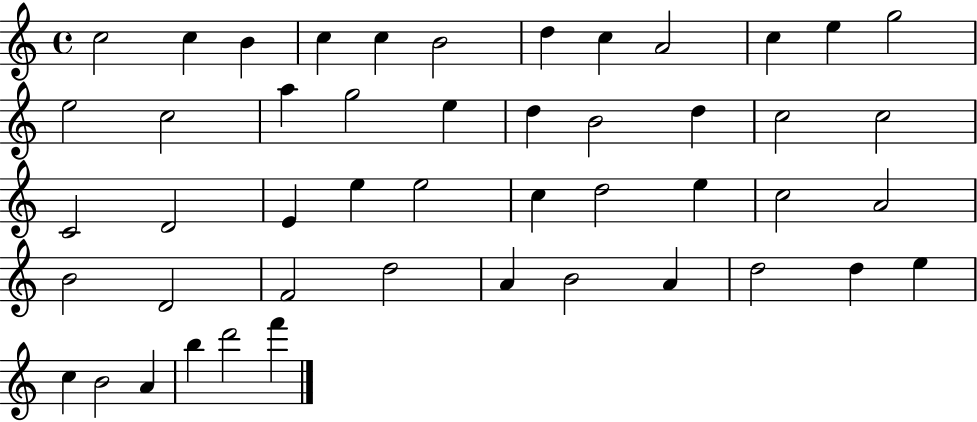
X:1
T:
M:C
L:1/8
K:C
c4 c2 B2 | c2 c2 B4 | d2 c2 A4 | c2 e2 g4 |
e4 c4 | a2 g4 e2 | d2 B4 d2 | c4 c4 |
C4 D4 | E2 e2 e4 | c2 d4 e2 | c4 A4 |
B4 D4 | F4 d4 | A2 B4 A2 | d4 d2 e2 |
c2 B4 A2 | b2 d'4 f'2 |]